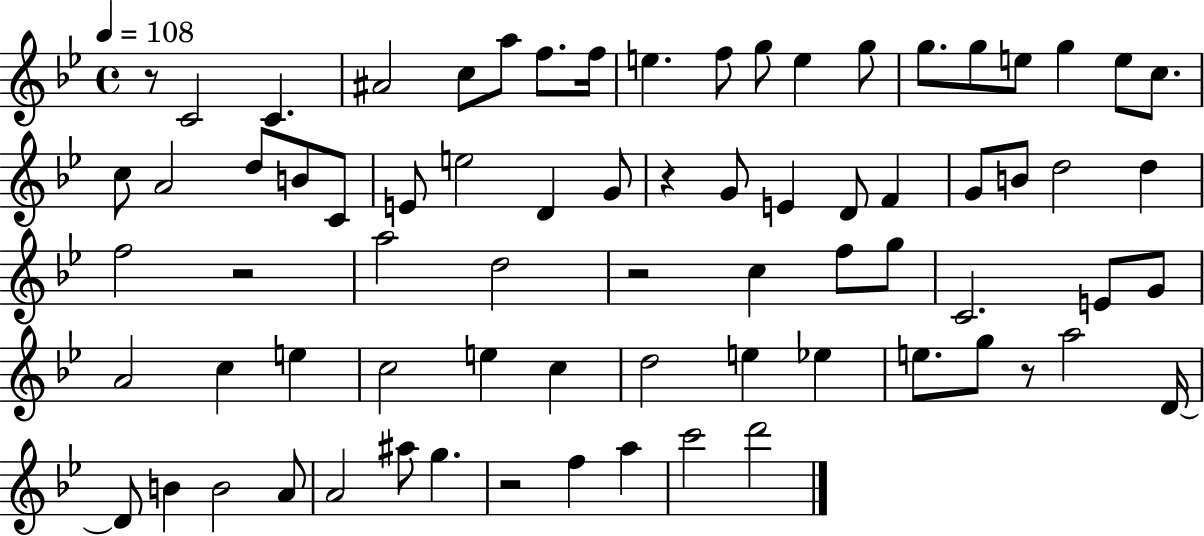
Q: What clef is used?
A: treble